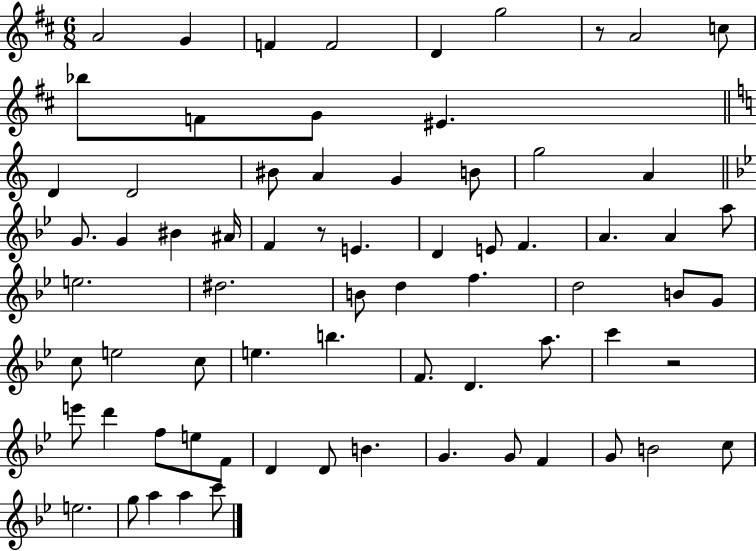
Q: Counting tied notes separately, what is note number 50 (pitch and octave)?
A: E6